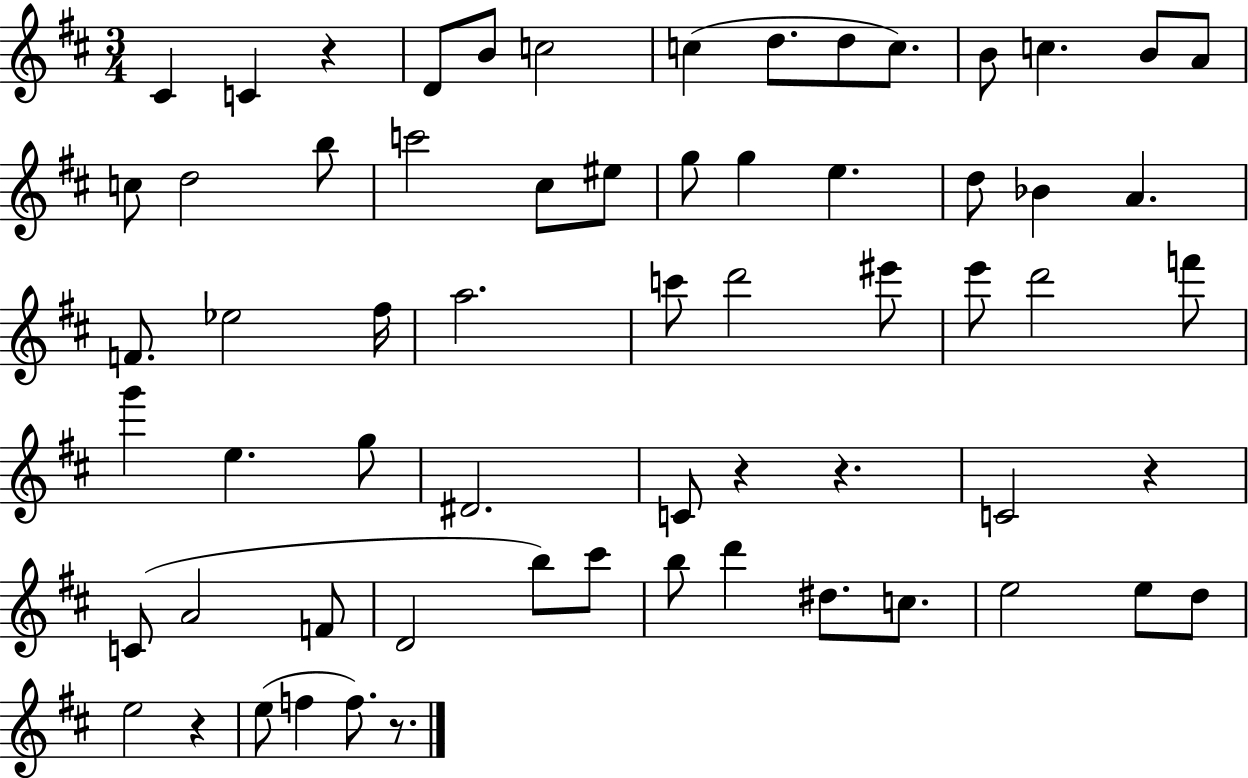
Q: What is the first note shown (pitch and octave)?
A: C#4